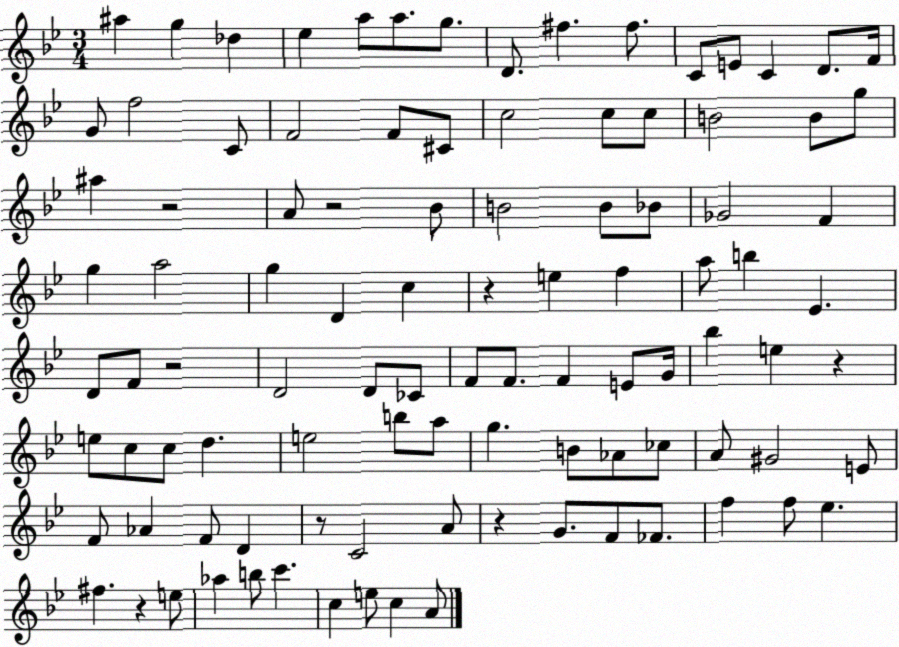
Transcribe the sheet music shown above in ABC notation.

X:1
T:
M:3/4
L:1/8
K:Bb
^a2 g2 _d2 | e2 a a3/2 g3/2 | D3/2 ^f3 ^f3/2 | C =E C2 D3/2 F/2 |
G f4 C | F4 F ^C | c4 c c | =B4 =B g |
^a2 z4 | A z4 B | =B4 =B _B | _G4 F2 |
g2 a4 | g2 D2 c2 | z2 =e2 f2 | a =b2 E3 |
D F z4 | D4 D _C | F F3/2 F2 =E G/2 | b2 =e2 z2 |
=e c c d3 | =e4 =b a | g3 =B _A _c | A ^G4 =E |
F _A2 F D2 | z C4 A | z2 G3/2 F _F3/2 | f2 f e3 |
^f3 z2 =e | _a2 =b c'3 | c2 =e c2 A |]